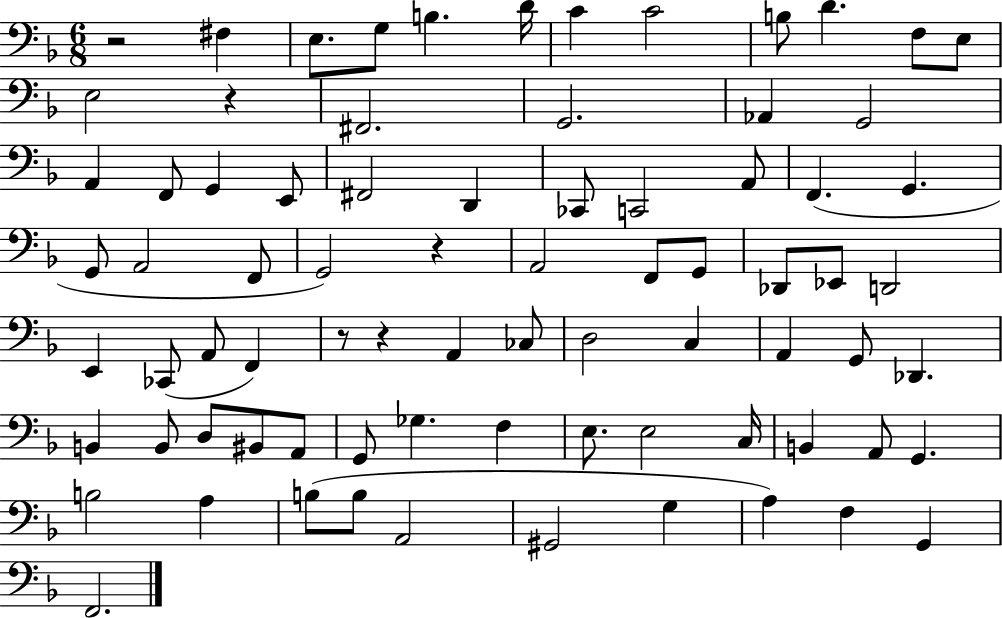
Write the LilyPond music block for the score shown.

{
  \clef bass
  \numericTimeSignature
  \time 6/8
  \key f \major
  r2 fis4 | e8. g8 b4. d'16 | c'4 c'2 | b8 d'4. f8 e8 | \break e2 r4 | fis,2. | g,2. | aes,4 g,2 | \break a,4 f,8 g,4 e,8 | fis,2 d,4 | ces,8 c,2 a,8 | f,4.( g,4. | \break g,8 a,2 f,8 | g,2) r4 | a,2 f,8 g,8 | des,8 ees,8 d,2 | \break e,4 ces,8( a,8 f,4) | r8 r4 a,4 ces8 | d2 c4 | a,4 g,8 des,4. | \break b,4 b,8 d8 bis,8 a,8 | g,8 ges4. f4 | e8. e2 c16 | b,4 a,8 g,4. | \break b2 a4 | b8( b8 a,2 | gis,2 g4 | a4) f4 g,4 | \break f,2. | \bar "|."
}